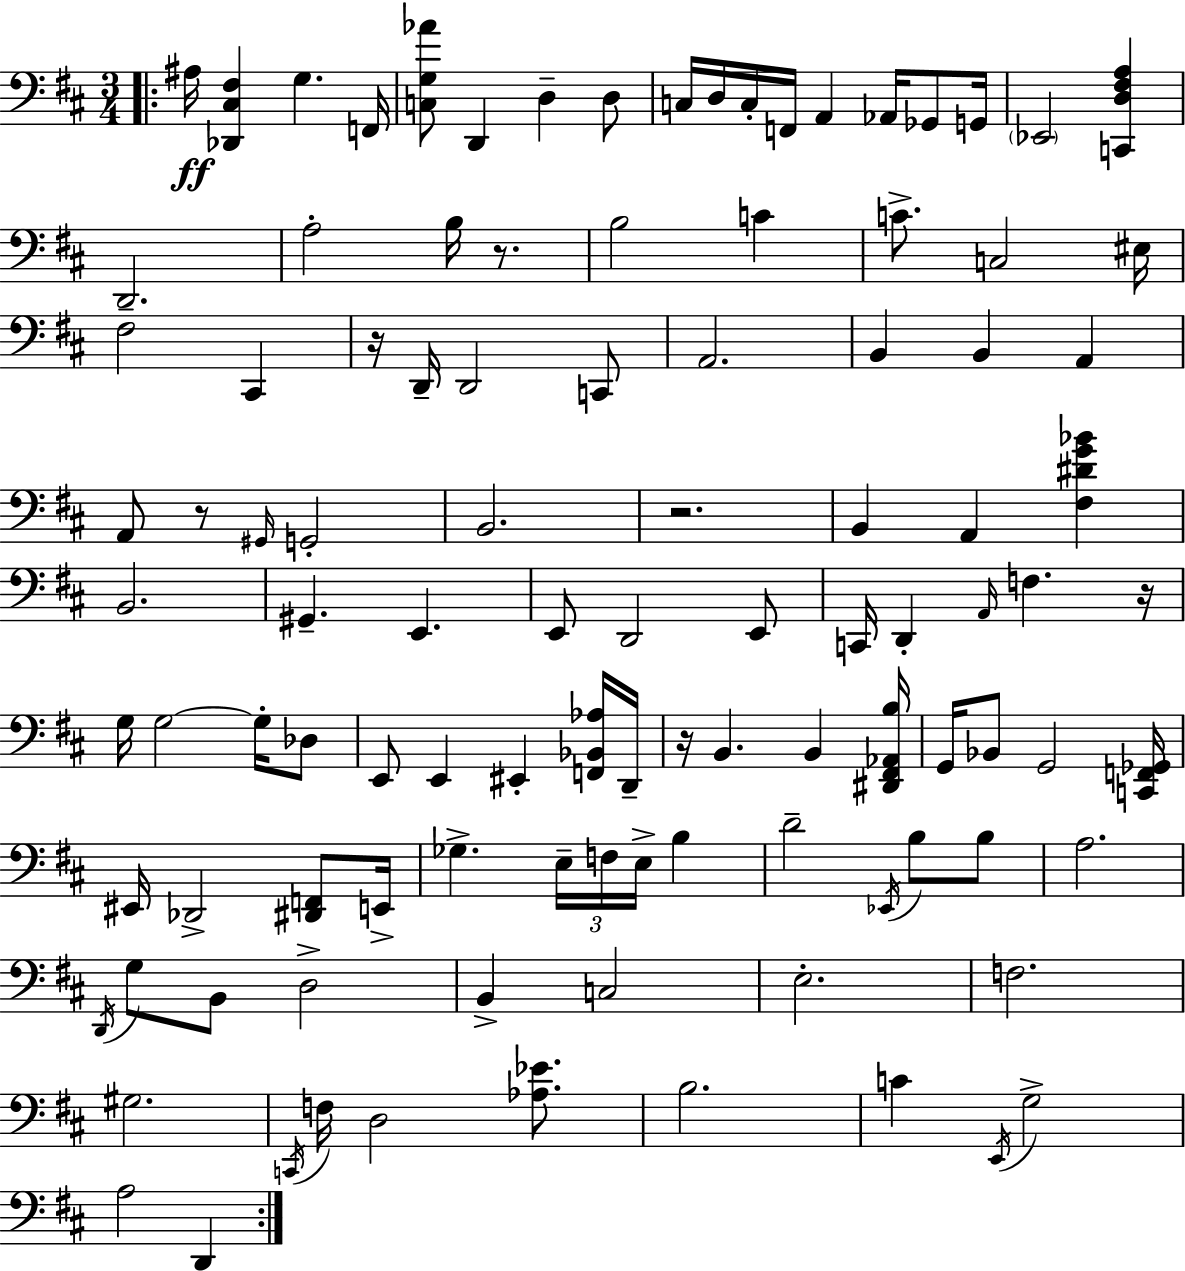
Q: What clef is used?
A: bass